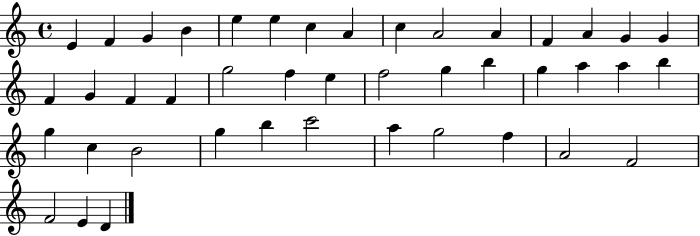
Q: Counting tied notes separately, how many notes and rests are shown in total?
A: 43